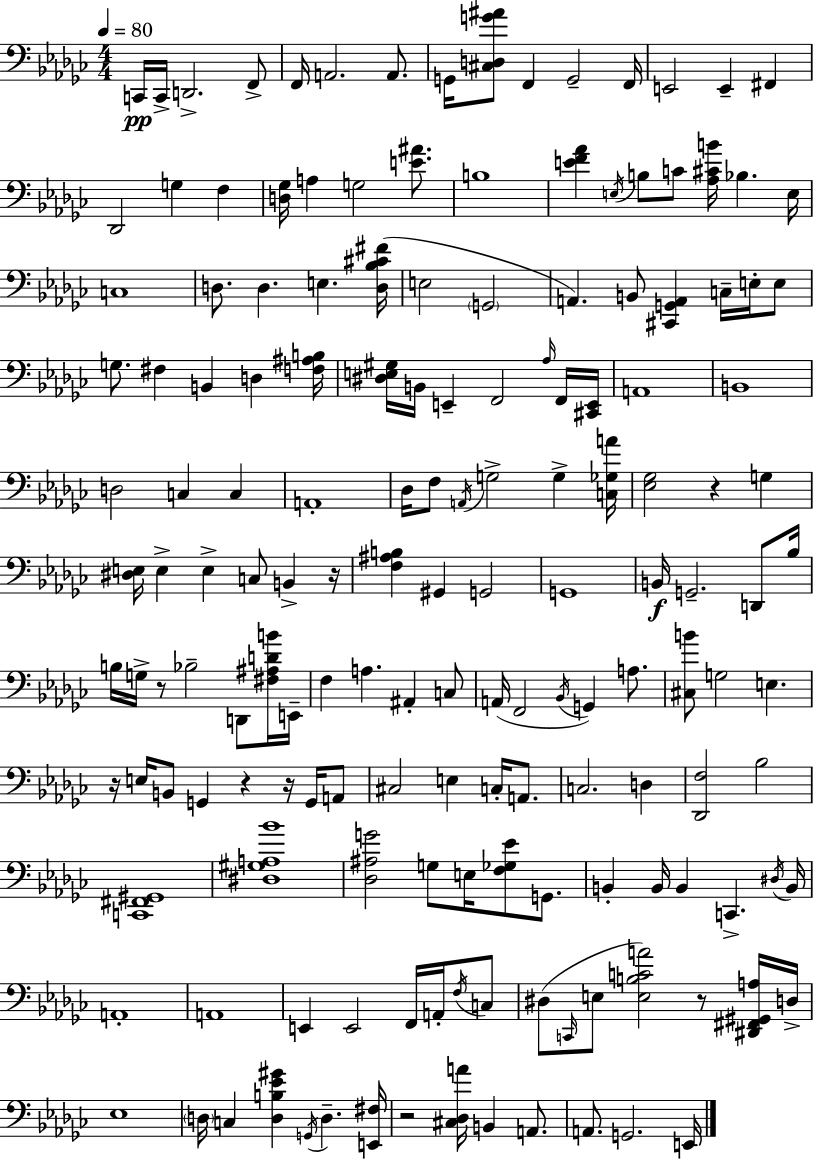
C2/s C2/s D2/h. F2/e F2/s A2/h. A2/e. G2/s [C#3,D3,G4,A#4]/e F2/q G2/h F2/s E2/h E2/q F#2/q Db2/h G3/q F3/q [D3,Gb3]/s A3/q G3/h [E4,A#4]/e. B3/w [E4,F4,Ab4]/q {E3/s} B3/e C4/e [Ab3,C#4,B4]/s Bb3/q. E3/s C3/w D3/e. D3/q. E3/q. [D3,Bb3,C#4,F#4]/s E3/h G2/h A2/q. B2/e [C#2,G2,A2]/q C3/s E3/s E3/e G3/e. F#3/q B2/q D3/q [F3,A#3,B3]/s [D#3,E3,G#3]/s B2/s E2/q F2/h {Ab3/s} F2/s [C#2,E2]/s A2/w B2/w D3/h C3/q C3/q A2/w Db3/s F3/e {A2/s} G3/h G3/q [C3,Gb3,A4]/s [Eb3,Gb3]/h R/q G3/q [D#3,E3]/s E3/q E3/q C3/e B2/q R/s [F3,A#3,B3]/q G#2/q G2/h G2/w B2/s G2/h. D2/e Bb3/s B3/s G3/s R/e Bb3/h D2/e [F#3,A#3,D4,B4]/s E2/s F3/q A3/q. A#2/q C3/e A2/s F2/h {Bb2/s} G2/q A3/e. [C#3,B4]/e G3/h E3/q. R/s E3/s B2/e G2/q R/q R/s G2/s A2/e C#3/h E3/q C3/s A2/e. C3/h. D3/q [Db2,F3]/h Bb3/h [C2,F#2,G#2]/w [D#3,G#3,A3,Bb4]/w [Db3,A#3,G4]/h G3/e E3/s [F3,Gb3,Eb4]/e G2/e. B2/q B2/s B2/q C2/q. {D#3/s} B2/s A2/w A2/w E2/q E2/h F2/s A2/s {F3/s} C3/e D#3/e {C2/s} E3/e [E3,B3,C4,A4]/h R/e [D#2,F#2,G#2,A3]/s D3/s Eb3/w D3/s C3/q [D3,B3,Eb4,G#4]/q {G2/s} D3/q. [E2,F#3]/s R/h [C#3,Db3,A4]/s B2/q A2/e. A2/e. G2/h. E2/s